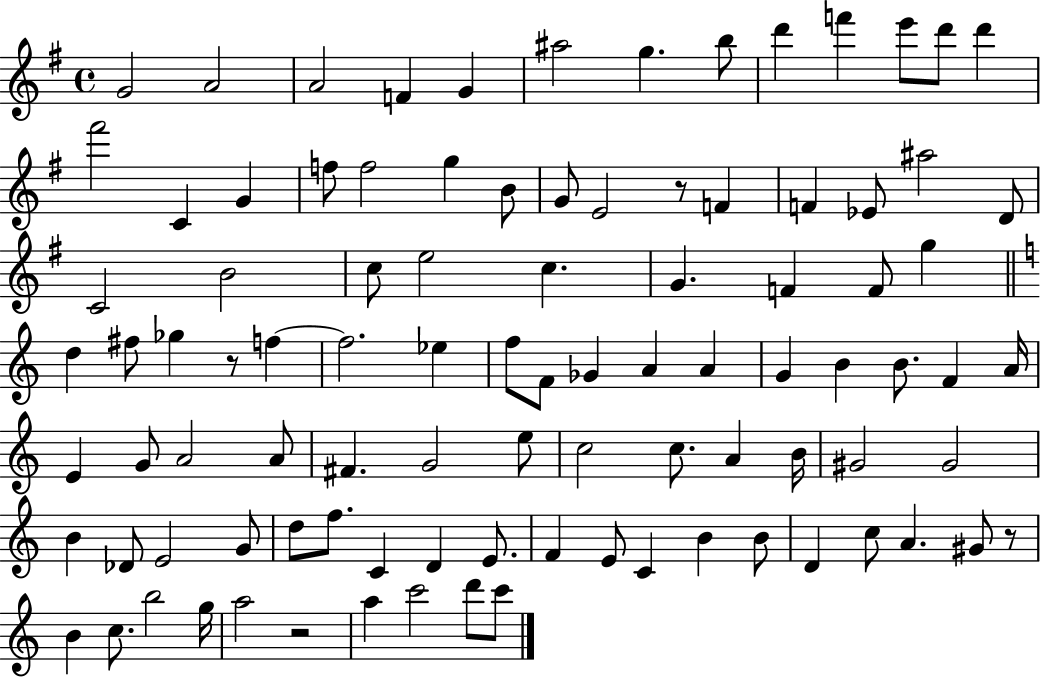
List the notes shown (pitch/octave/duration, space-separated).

G4/h A4/h A4/h F4/q G4/q A#5/h G5/q. B5/e D6/q F6/q E6/e D6/e D6/q F#6/h C4/q G4/q F5/e F5/h G5/q B4/e G4/e E4/h R/e F4/q F4/q Eb4/e A#5/h D4/e C4/h B4/h C5/e E5/h C5/q. G4/q. F4/q F4/e G5/q D5/q F#5/e Gb5/q R/e F5/q F5/h. Eb5/q F5/e F4/e Gb4/q A4/q A4/q G4/q B4/q B4/e. F4/q A4/s E4/q G4/e A4/h A4/e F#4/q. G4/h E5/e C5/h C5/e. A4/q B4/s G#4/h G#4/h B4/q Db4/e E4/h G4/e D5/e F5/e. C4/q D4/q E4/e. F4/q E4/e C4/q B4/q B4/e D4/q C5/e A4/q. G#4/e R/e B4/q C5/e. B5/h G5/s A5/h R/h A5/q C6/h D6/e C6/e